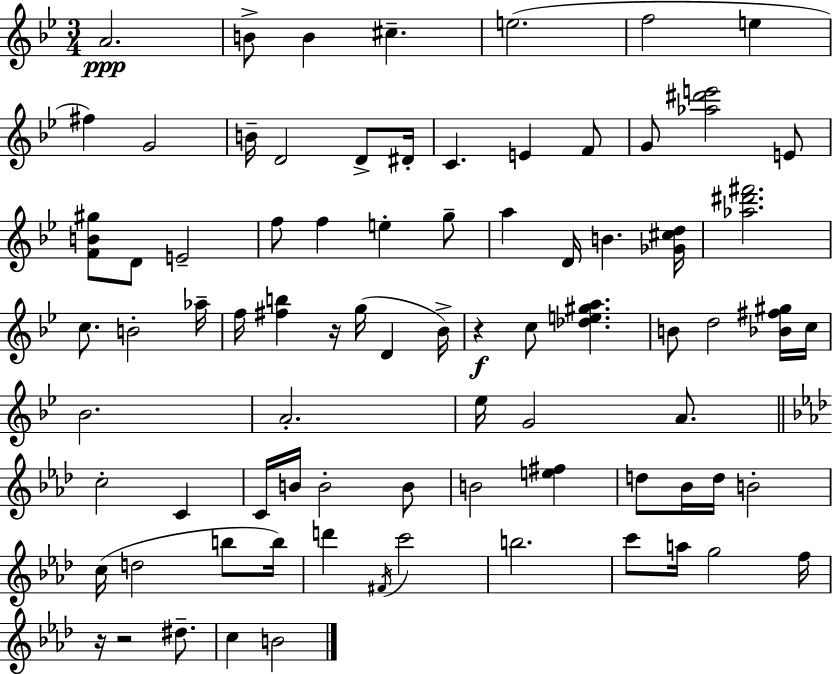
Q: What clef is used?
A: treble